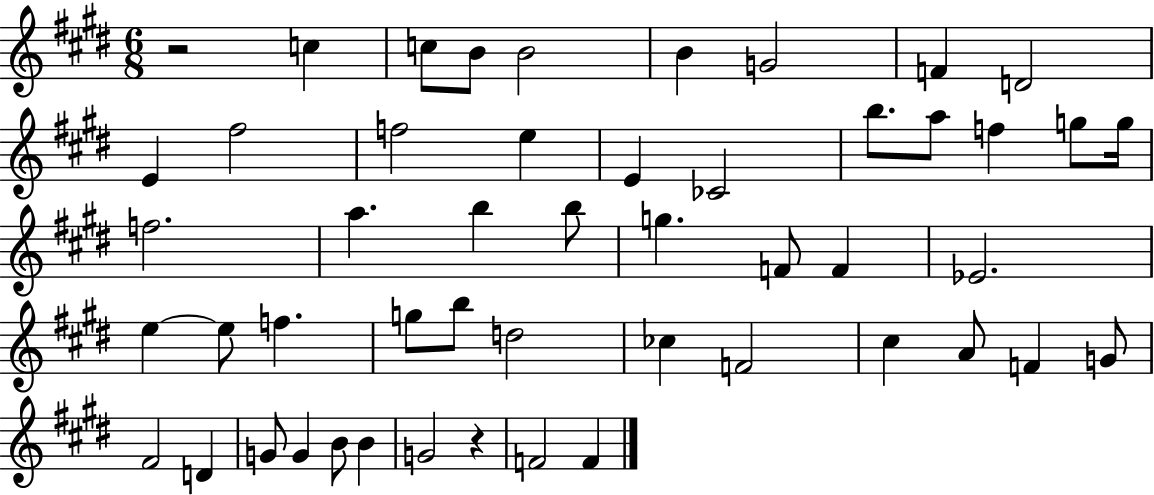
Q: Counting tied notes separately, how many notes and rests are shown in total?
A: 50